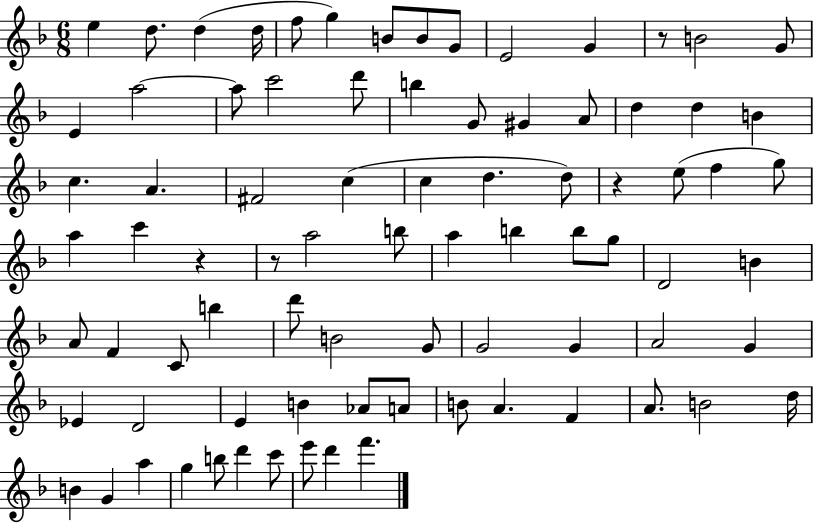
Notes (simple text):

E5/q D5/e. D5/q D5/s F5/e G5/q B4/e B4/e G4/e E4/h G4/q R/e B4/h G4/e E4/q A5/h A5/e C6/h D6/e B5/q G4/e G#4/q A4/e D5/q D5/q B4/q C5/q. A4/q. F#4/h C5/q C5/q D5/q. D5/e R/q E5/e F5/q G5/e A5/q C6/q R/q R/e A5/h B5/e A5/q B5/q B5/e G5/e D4/h B4/q A4/e F4/q C4/e B5/q D6/e B4/h G4/e G4/h G4/q A4/h G4/q Eb4/q D4/h E4/q B4/q Ab4/e A4/e B4/e A4/q. F4/q A4/e. B4/h D5/s B4/q G4/q A5/q G5/q B5/e D6/q C6/e E6/e D6/q F6/q.